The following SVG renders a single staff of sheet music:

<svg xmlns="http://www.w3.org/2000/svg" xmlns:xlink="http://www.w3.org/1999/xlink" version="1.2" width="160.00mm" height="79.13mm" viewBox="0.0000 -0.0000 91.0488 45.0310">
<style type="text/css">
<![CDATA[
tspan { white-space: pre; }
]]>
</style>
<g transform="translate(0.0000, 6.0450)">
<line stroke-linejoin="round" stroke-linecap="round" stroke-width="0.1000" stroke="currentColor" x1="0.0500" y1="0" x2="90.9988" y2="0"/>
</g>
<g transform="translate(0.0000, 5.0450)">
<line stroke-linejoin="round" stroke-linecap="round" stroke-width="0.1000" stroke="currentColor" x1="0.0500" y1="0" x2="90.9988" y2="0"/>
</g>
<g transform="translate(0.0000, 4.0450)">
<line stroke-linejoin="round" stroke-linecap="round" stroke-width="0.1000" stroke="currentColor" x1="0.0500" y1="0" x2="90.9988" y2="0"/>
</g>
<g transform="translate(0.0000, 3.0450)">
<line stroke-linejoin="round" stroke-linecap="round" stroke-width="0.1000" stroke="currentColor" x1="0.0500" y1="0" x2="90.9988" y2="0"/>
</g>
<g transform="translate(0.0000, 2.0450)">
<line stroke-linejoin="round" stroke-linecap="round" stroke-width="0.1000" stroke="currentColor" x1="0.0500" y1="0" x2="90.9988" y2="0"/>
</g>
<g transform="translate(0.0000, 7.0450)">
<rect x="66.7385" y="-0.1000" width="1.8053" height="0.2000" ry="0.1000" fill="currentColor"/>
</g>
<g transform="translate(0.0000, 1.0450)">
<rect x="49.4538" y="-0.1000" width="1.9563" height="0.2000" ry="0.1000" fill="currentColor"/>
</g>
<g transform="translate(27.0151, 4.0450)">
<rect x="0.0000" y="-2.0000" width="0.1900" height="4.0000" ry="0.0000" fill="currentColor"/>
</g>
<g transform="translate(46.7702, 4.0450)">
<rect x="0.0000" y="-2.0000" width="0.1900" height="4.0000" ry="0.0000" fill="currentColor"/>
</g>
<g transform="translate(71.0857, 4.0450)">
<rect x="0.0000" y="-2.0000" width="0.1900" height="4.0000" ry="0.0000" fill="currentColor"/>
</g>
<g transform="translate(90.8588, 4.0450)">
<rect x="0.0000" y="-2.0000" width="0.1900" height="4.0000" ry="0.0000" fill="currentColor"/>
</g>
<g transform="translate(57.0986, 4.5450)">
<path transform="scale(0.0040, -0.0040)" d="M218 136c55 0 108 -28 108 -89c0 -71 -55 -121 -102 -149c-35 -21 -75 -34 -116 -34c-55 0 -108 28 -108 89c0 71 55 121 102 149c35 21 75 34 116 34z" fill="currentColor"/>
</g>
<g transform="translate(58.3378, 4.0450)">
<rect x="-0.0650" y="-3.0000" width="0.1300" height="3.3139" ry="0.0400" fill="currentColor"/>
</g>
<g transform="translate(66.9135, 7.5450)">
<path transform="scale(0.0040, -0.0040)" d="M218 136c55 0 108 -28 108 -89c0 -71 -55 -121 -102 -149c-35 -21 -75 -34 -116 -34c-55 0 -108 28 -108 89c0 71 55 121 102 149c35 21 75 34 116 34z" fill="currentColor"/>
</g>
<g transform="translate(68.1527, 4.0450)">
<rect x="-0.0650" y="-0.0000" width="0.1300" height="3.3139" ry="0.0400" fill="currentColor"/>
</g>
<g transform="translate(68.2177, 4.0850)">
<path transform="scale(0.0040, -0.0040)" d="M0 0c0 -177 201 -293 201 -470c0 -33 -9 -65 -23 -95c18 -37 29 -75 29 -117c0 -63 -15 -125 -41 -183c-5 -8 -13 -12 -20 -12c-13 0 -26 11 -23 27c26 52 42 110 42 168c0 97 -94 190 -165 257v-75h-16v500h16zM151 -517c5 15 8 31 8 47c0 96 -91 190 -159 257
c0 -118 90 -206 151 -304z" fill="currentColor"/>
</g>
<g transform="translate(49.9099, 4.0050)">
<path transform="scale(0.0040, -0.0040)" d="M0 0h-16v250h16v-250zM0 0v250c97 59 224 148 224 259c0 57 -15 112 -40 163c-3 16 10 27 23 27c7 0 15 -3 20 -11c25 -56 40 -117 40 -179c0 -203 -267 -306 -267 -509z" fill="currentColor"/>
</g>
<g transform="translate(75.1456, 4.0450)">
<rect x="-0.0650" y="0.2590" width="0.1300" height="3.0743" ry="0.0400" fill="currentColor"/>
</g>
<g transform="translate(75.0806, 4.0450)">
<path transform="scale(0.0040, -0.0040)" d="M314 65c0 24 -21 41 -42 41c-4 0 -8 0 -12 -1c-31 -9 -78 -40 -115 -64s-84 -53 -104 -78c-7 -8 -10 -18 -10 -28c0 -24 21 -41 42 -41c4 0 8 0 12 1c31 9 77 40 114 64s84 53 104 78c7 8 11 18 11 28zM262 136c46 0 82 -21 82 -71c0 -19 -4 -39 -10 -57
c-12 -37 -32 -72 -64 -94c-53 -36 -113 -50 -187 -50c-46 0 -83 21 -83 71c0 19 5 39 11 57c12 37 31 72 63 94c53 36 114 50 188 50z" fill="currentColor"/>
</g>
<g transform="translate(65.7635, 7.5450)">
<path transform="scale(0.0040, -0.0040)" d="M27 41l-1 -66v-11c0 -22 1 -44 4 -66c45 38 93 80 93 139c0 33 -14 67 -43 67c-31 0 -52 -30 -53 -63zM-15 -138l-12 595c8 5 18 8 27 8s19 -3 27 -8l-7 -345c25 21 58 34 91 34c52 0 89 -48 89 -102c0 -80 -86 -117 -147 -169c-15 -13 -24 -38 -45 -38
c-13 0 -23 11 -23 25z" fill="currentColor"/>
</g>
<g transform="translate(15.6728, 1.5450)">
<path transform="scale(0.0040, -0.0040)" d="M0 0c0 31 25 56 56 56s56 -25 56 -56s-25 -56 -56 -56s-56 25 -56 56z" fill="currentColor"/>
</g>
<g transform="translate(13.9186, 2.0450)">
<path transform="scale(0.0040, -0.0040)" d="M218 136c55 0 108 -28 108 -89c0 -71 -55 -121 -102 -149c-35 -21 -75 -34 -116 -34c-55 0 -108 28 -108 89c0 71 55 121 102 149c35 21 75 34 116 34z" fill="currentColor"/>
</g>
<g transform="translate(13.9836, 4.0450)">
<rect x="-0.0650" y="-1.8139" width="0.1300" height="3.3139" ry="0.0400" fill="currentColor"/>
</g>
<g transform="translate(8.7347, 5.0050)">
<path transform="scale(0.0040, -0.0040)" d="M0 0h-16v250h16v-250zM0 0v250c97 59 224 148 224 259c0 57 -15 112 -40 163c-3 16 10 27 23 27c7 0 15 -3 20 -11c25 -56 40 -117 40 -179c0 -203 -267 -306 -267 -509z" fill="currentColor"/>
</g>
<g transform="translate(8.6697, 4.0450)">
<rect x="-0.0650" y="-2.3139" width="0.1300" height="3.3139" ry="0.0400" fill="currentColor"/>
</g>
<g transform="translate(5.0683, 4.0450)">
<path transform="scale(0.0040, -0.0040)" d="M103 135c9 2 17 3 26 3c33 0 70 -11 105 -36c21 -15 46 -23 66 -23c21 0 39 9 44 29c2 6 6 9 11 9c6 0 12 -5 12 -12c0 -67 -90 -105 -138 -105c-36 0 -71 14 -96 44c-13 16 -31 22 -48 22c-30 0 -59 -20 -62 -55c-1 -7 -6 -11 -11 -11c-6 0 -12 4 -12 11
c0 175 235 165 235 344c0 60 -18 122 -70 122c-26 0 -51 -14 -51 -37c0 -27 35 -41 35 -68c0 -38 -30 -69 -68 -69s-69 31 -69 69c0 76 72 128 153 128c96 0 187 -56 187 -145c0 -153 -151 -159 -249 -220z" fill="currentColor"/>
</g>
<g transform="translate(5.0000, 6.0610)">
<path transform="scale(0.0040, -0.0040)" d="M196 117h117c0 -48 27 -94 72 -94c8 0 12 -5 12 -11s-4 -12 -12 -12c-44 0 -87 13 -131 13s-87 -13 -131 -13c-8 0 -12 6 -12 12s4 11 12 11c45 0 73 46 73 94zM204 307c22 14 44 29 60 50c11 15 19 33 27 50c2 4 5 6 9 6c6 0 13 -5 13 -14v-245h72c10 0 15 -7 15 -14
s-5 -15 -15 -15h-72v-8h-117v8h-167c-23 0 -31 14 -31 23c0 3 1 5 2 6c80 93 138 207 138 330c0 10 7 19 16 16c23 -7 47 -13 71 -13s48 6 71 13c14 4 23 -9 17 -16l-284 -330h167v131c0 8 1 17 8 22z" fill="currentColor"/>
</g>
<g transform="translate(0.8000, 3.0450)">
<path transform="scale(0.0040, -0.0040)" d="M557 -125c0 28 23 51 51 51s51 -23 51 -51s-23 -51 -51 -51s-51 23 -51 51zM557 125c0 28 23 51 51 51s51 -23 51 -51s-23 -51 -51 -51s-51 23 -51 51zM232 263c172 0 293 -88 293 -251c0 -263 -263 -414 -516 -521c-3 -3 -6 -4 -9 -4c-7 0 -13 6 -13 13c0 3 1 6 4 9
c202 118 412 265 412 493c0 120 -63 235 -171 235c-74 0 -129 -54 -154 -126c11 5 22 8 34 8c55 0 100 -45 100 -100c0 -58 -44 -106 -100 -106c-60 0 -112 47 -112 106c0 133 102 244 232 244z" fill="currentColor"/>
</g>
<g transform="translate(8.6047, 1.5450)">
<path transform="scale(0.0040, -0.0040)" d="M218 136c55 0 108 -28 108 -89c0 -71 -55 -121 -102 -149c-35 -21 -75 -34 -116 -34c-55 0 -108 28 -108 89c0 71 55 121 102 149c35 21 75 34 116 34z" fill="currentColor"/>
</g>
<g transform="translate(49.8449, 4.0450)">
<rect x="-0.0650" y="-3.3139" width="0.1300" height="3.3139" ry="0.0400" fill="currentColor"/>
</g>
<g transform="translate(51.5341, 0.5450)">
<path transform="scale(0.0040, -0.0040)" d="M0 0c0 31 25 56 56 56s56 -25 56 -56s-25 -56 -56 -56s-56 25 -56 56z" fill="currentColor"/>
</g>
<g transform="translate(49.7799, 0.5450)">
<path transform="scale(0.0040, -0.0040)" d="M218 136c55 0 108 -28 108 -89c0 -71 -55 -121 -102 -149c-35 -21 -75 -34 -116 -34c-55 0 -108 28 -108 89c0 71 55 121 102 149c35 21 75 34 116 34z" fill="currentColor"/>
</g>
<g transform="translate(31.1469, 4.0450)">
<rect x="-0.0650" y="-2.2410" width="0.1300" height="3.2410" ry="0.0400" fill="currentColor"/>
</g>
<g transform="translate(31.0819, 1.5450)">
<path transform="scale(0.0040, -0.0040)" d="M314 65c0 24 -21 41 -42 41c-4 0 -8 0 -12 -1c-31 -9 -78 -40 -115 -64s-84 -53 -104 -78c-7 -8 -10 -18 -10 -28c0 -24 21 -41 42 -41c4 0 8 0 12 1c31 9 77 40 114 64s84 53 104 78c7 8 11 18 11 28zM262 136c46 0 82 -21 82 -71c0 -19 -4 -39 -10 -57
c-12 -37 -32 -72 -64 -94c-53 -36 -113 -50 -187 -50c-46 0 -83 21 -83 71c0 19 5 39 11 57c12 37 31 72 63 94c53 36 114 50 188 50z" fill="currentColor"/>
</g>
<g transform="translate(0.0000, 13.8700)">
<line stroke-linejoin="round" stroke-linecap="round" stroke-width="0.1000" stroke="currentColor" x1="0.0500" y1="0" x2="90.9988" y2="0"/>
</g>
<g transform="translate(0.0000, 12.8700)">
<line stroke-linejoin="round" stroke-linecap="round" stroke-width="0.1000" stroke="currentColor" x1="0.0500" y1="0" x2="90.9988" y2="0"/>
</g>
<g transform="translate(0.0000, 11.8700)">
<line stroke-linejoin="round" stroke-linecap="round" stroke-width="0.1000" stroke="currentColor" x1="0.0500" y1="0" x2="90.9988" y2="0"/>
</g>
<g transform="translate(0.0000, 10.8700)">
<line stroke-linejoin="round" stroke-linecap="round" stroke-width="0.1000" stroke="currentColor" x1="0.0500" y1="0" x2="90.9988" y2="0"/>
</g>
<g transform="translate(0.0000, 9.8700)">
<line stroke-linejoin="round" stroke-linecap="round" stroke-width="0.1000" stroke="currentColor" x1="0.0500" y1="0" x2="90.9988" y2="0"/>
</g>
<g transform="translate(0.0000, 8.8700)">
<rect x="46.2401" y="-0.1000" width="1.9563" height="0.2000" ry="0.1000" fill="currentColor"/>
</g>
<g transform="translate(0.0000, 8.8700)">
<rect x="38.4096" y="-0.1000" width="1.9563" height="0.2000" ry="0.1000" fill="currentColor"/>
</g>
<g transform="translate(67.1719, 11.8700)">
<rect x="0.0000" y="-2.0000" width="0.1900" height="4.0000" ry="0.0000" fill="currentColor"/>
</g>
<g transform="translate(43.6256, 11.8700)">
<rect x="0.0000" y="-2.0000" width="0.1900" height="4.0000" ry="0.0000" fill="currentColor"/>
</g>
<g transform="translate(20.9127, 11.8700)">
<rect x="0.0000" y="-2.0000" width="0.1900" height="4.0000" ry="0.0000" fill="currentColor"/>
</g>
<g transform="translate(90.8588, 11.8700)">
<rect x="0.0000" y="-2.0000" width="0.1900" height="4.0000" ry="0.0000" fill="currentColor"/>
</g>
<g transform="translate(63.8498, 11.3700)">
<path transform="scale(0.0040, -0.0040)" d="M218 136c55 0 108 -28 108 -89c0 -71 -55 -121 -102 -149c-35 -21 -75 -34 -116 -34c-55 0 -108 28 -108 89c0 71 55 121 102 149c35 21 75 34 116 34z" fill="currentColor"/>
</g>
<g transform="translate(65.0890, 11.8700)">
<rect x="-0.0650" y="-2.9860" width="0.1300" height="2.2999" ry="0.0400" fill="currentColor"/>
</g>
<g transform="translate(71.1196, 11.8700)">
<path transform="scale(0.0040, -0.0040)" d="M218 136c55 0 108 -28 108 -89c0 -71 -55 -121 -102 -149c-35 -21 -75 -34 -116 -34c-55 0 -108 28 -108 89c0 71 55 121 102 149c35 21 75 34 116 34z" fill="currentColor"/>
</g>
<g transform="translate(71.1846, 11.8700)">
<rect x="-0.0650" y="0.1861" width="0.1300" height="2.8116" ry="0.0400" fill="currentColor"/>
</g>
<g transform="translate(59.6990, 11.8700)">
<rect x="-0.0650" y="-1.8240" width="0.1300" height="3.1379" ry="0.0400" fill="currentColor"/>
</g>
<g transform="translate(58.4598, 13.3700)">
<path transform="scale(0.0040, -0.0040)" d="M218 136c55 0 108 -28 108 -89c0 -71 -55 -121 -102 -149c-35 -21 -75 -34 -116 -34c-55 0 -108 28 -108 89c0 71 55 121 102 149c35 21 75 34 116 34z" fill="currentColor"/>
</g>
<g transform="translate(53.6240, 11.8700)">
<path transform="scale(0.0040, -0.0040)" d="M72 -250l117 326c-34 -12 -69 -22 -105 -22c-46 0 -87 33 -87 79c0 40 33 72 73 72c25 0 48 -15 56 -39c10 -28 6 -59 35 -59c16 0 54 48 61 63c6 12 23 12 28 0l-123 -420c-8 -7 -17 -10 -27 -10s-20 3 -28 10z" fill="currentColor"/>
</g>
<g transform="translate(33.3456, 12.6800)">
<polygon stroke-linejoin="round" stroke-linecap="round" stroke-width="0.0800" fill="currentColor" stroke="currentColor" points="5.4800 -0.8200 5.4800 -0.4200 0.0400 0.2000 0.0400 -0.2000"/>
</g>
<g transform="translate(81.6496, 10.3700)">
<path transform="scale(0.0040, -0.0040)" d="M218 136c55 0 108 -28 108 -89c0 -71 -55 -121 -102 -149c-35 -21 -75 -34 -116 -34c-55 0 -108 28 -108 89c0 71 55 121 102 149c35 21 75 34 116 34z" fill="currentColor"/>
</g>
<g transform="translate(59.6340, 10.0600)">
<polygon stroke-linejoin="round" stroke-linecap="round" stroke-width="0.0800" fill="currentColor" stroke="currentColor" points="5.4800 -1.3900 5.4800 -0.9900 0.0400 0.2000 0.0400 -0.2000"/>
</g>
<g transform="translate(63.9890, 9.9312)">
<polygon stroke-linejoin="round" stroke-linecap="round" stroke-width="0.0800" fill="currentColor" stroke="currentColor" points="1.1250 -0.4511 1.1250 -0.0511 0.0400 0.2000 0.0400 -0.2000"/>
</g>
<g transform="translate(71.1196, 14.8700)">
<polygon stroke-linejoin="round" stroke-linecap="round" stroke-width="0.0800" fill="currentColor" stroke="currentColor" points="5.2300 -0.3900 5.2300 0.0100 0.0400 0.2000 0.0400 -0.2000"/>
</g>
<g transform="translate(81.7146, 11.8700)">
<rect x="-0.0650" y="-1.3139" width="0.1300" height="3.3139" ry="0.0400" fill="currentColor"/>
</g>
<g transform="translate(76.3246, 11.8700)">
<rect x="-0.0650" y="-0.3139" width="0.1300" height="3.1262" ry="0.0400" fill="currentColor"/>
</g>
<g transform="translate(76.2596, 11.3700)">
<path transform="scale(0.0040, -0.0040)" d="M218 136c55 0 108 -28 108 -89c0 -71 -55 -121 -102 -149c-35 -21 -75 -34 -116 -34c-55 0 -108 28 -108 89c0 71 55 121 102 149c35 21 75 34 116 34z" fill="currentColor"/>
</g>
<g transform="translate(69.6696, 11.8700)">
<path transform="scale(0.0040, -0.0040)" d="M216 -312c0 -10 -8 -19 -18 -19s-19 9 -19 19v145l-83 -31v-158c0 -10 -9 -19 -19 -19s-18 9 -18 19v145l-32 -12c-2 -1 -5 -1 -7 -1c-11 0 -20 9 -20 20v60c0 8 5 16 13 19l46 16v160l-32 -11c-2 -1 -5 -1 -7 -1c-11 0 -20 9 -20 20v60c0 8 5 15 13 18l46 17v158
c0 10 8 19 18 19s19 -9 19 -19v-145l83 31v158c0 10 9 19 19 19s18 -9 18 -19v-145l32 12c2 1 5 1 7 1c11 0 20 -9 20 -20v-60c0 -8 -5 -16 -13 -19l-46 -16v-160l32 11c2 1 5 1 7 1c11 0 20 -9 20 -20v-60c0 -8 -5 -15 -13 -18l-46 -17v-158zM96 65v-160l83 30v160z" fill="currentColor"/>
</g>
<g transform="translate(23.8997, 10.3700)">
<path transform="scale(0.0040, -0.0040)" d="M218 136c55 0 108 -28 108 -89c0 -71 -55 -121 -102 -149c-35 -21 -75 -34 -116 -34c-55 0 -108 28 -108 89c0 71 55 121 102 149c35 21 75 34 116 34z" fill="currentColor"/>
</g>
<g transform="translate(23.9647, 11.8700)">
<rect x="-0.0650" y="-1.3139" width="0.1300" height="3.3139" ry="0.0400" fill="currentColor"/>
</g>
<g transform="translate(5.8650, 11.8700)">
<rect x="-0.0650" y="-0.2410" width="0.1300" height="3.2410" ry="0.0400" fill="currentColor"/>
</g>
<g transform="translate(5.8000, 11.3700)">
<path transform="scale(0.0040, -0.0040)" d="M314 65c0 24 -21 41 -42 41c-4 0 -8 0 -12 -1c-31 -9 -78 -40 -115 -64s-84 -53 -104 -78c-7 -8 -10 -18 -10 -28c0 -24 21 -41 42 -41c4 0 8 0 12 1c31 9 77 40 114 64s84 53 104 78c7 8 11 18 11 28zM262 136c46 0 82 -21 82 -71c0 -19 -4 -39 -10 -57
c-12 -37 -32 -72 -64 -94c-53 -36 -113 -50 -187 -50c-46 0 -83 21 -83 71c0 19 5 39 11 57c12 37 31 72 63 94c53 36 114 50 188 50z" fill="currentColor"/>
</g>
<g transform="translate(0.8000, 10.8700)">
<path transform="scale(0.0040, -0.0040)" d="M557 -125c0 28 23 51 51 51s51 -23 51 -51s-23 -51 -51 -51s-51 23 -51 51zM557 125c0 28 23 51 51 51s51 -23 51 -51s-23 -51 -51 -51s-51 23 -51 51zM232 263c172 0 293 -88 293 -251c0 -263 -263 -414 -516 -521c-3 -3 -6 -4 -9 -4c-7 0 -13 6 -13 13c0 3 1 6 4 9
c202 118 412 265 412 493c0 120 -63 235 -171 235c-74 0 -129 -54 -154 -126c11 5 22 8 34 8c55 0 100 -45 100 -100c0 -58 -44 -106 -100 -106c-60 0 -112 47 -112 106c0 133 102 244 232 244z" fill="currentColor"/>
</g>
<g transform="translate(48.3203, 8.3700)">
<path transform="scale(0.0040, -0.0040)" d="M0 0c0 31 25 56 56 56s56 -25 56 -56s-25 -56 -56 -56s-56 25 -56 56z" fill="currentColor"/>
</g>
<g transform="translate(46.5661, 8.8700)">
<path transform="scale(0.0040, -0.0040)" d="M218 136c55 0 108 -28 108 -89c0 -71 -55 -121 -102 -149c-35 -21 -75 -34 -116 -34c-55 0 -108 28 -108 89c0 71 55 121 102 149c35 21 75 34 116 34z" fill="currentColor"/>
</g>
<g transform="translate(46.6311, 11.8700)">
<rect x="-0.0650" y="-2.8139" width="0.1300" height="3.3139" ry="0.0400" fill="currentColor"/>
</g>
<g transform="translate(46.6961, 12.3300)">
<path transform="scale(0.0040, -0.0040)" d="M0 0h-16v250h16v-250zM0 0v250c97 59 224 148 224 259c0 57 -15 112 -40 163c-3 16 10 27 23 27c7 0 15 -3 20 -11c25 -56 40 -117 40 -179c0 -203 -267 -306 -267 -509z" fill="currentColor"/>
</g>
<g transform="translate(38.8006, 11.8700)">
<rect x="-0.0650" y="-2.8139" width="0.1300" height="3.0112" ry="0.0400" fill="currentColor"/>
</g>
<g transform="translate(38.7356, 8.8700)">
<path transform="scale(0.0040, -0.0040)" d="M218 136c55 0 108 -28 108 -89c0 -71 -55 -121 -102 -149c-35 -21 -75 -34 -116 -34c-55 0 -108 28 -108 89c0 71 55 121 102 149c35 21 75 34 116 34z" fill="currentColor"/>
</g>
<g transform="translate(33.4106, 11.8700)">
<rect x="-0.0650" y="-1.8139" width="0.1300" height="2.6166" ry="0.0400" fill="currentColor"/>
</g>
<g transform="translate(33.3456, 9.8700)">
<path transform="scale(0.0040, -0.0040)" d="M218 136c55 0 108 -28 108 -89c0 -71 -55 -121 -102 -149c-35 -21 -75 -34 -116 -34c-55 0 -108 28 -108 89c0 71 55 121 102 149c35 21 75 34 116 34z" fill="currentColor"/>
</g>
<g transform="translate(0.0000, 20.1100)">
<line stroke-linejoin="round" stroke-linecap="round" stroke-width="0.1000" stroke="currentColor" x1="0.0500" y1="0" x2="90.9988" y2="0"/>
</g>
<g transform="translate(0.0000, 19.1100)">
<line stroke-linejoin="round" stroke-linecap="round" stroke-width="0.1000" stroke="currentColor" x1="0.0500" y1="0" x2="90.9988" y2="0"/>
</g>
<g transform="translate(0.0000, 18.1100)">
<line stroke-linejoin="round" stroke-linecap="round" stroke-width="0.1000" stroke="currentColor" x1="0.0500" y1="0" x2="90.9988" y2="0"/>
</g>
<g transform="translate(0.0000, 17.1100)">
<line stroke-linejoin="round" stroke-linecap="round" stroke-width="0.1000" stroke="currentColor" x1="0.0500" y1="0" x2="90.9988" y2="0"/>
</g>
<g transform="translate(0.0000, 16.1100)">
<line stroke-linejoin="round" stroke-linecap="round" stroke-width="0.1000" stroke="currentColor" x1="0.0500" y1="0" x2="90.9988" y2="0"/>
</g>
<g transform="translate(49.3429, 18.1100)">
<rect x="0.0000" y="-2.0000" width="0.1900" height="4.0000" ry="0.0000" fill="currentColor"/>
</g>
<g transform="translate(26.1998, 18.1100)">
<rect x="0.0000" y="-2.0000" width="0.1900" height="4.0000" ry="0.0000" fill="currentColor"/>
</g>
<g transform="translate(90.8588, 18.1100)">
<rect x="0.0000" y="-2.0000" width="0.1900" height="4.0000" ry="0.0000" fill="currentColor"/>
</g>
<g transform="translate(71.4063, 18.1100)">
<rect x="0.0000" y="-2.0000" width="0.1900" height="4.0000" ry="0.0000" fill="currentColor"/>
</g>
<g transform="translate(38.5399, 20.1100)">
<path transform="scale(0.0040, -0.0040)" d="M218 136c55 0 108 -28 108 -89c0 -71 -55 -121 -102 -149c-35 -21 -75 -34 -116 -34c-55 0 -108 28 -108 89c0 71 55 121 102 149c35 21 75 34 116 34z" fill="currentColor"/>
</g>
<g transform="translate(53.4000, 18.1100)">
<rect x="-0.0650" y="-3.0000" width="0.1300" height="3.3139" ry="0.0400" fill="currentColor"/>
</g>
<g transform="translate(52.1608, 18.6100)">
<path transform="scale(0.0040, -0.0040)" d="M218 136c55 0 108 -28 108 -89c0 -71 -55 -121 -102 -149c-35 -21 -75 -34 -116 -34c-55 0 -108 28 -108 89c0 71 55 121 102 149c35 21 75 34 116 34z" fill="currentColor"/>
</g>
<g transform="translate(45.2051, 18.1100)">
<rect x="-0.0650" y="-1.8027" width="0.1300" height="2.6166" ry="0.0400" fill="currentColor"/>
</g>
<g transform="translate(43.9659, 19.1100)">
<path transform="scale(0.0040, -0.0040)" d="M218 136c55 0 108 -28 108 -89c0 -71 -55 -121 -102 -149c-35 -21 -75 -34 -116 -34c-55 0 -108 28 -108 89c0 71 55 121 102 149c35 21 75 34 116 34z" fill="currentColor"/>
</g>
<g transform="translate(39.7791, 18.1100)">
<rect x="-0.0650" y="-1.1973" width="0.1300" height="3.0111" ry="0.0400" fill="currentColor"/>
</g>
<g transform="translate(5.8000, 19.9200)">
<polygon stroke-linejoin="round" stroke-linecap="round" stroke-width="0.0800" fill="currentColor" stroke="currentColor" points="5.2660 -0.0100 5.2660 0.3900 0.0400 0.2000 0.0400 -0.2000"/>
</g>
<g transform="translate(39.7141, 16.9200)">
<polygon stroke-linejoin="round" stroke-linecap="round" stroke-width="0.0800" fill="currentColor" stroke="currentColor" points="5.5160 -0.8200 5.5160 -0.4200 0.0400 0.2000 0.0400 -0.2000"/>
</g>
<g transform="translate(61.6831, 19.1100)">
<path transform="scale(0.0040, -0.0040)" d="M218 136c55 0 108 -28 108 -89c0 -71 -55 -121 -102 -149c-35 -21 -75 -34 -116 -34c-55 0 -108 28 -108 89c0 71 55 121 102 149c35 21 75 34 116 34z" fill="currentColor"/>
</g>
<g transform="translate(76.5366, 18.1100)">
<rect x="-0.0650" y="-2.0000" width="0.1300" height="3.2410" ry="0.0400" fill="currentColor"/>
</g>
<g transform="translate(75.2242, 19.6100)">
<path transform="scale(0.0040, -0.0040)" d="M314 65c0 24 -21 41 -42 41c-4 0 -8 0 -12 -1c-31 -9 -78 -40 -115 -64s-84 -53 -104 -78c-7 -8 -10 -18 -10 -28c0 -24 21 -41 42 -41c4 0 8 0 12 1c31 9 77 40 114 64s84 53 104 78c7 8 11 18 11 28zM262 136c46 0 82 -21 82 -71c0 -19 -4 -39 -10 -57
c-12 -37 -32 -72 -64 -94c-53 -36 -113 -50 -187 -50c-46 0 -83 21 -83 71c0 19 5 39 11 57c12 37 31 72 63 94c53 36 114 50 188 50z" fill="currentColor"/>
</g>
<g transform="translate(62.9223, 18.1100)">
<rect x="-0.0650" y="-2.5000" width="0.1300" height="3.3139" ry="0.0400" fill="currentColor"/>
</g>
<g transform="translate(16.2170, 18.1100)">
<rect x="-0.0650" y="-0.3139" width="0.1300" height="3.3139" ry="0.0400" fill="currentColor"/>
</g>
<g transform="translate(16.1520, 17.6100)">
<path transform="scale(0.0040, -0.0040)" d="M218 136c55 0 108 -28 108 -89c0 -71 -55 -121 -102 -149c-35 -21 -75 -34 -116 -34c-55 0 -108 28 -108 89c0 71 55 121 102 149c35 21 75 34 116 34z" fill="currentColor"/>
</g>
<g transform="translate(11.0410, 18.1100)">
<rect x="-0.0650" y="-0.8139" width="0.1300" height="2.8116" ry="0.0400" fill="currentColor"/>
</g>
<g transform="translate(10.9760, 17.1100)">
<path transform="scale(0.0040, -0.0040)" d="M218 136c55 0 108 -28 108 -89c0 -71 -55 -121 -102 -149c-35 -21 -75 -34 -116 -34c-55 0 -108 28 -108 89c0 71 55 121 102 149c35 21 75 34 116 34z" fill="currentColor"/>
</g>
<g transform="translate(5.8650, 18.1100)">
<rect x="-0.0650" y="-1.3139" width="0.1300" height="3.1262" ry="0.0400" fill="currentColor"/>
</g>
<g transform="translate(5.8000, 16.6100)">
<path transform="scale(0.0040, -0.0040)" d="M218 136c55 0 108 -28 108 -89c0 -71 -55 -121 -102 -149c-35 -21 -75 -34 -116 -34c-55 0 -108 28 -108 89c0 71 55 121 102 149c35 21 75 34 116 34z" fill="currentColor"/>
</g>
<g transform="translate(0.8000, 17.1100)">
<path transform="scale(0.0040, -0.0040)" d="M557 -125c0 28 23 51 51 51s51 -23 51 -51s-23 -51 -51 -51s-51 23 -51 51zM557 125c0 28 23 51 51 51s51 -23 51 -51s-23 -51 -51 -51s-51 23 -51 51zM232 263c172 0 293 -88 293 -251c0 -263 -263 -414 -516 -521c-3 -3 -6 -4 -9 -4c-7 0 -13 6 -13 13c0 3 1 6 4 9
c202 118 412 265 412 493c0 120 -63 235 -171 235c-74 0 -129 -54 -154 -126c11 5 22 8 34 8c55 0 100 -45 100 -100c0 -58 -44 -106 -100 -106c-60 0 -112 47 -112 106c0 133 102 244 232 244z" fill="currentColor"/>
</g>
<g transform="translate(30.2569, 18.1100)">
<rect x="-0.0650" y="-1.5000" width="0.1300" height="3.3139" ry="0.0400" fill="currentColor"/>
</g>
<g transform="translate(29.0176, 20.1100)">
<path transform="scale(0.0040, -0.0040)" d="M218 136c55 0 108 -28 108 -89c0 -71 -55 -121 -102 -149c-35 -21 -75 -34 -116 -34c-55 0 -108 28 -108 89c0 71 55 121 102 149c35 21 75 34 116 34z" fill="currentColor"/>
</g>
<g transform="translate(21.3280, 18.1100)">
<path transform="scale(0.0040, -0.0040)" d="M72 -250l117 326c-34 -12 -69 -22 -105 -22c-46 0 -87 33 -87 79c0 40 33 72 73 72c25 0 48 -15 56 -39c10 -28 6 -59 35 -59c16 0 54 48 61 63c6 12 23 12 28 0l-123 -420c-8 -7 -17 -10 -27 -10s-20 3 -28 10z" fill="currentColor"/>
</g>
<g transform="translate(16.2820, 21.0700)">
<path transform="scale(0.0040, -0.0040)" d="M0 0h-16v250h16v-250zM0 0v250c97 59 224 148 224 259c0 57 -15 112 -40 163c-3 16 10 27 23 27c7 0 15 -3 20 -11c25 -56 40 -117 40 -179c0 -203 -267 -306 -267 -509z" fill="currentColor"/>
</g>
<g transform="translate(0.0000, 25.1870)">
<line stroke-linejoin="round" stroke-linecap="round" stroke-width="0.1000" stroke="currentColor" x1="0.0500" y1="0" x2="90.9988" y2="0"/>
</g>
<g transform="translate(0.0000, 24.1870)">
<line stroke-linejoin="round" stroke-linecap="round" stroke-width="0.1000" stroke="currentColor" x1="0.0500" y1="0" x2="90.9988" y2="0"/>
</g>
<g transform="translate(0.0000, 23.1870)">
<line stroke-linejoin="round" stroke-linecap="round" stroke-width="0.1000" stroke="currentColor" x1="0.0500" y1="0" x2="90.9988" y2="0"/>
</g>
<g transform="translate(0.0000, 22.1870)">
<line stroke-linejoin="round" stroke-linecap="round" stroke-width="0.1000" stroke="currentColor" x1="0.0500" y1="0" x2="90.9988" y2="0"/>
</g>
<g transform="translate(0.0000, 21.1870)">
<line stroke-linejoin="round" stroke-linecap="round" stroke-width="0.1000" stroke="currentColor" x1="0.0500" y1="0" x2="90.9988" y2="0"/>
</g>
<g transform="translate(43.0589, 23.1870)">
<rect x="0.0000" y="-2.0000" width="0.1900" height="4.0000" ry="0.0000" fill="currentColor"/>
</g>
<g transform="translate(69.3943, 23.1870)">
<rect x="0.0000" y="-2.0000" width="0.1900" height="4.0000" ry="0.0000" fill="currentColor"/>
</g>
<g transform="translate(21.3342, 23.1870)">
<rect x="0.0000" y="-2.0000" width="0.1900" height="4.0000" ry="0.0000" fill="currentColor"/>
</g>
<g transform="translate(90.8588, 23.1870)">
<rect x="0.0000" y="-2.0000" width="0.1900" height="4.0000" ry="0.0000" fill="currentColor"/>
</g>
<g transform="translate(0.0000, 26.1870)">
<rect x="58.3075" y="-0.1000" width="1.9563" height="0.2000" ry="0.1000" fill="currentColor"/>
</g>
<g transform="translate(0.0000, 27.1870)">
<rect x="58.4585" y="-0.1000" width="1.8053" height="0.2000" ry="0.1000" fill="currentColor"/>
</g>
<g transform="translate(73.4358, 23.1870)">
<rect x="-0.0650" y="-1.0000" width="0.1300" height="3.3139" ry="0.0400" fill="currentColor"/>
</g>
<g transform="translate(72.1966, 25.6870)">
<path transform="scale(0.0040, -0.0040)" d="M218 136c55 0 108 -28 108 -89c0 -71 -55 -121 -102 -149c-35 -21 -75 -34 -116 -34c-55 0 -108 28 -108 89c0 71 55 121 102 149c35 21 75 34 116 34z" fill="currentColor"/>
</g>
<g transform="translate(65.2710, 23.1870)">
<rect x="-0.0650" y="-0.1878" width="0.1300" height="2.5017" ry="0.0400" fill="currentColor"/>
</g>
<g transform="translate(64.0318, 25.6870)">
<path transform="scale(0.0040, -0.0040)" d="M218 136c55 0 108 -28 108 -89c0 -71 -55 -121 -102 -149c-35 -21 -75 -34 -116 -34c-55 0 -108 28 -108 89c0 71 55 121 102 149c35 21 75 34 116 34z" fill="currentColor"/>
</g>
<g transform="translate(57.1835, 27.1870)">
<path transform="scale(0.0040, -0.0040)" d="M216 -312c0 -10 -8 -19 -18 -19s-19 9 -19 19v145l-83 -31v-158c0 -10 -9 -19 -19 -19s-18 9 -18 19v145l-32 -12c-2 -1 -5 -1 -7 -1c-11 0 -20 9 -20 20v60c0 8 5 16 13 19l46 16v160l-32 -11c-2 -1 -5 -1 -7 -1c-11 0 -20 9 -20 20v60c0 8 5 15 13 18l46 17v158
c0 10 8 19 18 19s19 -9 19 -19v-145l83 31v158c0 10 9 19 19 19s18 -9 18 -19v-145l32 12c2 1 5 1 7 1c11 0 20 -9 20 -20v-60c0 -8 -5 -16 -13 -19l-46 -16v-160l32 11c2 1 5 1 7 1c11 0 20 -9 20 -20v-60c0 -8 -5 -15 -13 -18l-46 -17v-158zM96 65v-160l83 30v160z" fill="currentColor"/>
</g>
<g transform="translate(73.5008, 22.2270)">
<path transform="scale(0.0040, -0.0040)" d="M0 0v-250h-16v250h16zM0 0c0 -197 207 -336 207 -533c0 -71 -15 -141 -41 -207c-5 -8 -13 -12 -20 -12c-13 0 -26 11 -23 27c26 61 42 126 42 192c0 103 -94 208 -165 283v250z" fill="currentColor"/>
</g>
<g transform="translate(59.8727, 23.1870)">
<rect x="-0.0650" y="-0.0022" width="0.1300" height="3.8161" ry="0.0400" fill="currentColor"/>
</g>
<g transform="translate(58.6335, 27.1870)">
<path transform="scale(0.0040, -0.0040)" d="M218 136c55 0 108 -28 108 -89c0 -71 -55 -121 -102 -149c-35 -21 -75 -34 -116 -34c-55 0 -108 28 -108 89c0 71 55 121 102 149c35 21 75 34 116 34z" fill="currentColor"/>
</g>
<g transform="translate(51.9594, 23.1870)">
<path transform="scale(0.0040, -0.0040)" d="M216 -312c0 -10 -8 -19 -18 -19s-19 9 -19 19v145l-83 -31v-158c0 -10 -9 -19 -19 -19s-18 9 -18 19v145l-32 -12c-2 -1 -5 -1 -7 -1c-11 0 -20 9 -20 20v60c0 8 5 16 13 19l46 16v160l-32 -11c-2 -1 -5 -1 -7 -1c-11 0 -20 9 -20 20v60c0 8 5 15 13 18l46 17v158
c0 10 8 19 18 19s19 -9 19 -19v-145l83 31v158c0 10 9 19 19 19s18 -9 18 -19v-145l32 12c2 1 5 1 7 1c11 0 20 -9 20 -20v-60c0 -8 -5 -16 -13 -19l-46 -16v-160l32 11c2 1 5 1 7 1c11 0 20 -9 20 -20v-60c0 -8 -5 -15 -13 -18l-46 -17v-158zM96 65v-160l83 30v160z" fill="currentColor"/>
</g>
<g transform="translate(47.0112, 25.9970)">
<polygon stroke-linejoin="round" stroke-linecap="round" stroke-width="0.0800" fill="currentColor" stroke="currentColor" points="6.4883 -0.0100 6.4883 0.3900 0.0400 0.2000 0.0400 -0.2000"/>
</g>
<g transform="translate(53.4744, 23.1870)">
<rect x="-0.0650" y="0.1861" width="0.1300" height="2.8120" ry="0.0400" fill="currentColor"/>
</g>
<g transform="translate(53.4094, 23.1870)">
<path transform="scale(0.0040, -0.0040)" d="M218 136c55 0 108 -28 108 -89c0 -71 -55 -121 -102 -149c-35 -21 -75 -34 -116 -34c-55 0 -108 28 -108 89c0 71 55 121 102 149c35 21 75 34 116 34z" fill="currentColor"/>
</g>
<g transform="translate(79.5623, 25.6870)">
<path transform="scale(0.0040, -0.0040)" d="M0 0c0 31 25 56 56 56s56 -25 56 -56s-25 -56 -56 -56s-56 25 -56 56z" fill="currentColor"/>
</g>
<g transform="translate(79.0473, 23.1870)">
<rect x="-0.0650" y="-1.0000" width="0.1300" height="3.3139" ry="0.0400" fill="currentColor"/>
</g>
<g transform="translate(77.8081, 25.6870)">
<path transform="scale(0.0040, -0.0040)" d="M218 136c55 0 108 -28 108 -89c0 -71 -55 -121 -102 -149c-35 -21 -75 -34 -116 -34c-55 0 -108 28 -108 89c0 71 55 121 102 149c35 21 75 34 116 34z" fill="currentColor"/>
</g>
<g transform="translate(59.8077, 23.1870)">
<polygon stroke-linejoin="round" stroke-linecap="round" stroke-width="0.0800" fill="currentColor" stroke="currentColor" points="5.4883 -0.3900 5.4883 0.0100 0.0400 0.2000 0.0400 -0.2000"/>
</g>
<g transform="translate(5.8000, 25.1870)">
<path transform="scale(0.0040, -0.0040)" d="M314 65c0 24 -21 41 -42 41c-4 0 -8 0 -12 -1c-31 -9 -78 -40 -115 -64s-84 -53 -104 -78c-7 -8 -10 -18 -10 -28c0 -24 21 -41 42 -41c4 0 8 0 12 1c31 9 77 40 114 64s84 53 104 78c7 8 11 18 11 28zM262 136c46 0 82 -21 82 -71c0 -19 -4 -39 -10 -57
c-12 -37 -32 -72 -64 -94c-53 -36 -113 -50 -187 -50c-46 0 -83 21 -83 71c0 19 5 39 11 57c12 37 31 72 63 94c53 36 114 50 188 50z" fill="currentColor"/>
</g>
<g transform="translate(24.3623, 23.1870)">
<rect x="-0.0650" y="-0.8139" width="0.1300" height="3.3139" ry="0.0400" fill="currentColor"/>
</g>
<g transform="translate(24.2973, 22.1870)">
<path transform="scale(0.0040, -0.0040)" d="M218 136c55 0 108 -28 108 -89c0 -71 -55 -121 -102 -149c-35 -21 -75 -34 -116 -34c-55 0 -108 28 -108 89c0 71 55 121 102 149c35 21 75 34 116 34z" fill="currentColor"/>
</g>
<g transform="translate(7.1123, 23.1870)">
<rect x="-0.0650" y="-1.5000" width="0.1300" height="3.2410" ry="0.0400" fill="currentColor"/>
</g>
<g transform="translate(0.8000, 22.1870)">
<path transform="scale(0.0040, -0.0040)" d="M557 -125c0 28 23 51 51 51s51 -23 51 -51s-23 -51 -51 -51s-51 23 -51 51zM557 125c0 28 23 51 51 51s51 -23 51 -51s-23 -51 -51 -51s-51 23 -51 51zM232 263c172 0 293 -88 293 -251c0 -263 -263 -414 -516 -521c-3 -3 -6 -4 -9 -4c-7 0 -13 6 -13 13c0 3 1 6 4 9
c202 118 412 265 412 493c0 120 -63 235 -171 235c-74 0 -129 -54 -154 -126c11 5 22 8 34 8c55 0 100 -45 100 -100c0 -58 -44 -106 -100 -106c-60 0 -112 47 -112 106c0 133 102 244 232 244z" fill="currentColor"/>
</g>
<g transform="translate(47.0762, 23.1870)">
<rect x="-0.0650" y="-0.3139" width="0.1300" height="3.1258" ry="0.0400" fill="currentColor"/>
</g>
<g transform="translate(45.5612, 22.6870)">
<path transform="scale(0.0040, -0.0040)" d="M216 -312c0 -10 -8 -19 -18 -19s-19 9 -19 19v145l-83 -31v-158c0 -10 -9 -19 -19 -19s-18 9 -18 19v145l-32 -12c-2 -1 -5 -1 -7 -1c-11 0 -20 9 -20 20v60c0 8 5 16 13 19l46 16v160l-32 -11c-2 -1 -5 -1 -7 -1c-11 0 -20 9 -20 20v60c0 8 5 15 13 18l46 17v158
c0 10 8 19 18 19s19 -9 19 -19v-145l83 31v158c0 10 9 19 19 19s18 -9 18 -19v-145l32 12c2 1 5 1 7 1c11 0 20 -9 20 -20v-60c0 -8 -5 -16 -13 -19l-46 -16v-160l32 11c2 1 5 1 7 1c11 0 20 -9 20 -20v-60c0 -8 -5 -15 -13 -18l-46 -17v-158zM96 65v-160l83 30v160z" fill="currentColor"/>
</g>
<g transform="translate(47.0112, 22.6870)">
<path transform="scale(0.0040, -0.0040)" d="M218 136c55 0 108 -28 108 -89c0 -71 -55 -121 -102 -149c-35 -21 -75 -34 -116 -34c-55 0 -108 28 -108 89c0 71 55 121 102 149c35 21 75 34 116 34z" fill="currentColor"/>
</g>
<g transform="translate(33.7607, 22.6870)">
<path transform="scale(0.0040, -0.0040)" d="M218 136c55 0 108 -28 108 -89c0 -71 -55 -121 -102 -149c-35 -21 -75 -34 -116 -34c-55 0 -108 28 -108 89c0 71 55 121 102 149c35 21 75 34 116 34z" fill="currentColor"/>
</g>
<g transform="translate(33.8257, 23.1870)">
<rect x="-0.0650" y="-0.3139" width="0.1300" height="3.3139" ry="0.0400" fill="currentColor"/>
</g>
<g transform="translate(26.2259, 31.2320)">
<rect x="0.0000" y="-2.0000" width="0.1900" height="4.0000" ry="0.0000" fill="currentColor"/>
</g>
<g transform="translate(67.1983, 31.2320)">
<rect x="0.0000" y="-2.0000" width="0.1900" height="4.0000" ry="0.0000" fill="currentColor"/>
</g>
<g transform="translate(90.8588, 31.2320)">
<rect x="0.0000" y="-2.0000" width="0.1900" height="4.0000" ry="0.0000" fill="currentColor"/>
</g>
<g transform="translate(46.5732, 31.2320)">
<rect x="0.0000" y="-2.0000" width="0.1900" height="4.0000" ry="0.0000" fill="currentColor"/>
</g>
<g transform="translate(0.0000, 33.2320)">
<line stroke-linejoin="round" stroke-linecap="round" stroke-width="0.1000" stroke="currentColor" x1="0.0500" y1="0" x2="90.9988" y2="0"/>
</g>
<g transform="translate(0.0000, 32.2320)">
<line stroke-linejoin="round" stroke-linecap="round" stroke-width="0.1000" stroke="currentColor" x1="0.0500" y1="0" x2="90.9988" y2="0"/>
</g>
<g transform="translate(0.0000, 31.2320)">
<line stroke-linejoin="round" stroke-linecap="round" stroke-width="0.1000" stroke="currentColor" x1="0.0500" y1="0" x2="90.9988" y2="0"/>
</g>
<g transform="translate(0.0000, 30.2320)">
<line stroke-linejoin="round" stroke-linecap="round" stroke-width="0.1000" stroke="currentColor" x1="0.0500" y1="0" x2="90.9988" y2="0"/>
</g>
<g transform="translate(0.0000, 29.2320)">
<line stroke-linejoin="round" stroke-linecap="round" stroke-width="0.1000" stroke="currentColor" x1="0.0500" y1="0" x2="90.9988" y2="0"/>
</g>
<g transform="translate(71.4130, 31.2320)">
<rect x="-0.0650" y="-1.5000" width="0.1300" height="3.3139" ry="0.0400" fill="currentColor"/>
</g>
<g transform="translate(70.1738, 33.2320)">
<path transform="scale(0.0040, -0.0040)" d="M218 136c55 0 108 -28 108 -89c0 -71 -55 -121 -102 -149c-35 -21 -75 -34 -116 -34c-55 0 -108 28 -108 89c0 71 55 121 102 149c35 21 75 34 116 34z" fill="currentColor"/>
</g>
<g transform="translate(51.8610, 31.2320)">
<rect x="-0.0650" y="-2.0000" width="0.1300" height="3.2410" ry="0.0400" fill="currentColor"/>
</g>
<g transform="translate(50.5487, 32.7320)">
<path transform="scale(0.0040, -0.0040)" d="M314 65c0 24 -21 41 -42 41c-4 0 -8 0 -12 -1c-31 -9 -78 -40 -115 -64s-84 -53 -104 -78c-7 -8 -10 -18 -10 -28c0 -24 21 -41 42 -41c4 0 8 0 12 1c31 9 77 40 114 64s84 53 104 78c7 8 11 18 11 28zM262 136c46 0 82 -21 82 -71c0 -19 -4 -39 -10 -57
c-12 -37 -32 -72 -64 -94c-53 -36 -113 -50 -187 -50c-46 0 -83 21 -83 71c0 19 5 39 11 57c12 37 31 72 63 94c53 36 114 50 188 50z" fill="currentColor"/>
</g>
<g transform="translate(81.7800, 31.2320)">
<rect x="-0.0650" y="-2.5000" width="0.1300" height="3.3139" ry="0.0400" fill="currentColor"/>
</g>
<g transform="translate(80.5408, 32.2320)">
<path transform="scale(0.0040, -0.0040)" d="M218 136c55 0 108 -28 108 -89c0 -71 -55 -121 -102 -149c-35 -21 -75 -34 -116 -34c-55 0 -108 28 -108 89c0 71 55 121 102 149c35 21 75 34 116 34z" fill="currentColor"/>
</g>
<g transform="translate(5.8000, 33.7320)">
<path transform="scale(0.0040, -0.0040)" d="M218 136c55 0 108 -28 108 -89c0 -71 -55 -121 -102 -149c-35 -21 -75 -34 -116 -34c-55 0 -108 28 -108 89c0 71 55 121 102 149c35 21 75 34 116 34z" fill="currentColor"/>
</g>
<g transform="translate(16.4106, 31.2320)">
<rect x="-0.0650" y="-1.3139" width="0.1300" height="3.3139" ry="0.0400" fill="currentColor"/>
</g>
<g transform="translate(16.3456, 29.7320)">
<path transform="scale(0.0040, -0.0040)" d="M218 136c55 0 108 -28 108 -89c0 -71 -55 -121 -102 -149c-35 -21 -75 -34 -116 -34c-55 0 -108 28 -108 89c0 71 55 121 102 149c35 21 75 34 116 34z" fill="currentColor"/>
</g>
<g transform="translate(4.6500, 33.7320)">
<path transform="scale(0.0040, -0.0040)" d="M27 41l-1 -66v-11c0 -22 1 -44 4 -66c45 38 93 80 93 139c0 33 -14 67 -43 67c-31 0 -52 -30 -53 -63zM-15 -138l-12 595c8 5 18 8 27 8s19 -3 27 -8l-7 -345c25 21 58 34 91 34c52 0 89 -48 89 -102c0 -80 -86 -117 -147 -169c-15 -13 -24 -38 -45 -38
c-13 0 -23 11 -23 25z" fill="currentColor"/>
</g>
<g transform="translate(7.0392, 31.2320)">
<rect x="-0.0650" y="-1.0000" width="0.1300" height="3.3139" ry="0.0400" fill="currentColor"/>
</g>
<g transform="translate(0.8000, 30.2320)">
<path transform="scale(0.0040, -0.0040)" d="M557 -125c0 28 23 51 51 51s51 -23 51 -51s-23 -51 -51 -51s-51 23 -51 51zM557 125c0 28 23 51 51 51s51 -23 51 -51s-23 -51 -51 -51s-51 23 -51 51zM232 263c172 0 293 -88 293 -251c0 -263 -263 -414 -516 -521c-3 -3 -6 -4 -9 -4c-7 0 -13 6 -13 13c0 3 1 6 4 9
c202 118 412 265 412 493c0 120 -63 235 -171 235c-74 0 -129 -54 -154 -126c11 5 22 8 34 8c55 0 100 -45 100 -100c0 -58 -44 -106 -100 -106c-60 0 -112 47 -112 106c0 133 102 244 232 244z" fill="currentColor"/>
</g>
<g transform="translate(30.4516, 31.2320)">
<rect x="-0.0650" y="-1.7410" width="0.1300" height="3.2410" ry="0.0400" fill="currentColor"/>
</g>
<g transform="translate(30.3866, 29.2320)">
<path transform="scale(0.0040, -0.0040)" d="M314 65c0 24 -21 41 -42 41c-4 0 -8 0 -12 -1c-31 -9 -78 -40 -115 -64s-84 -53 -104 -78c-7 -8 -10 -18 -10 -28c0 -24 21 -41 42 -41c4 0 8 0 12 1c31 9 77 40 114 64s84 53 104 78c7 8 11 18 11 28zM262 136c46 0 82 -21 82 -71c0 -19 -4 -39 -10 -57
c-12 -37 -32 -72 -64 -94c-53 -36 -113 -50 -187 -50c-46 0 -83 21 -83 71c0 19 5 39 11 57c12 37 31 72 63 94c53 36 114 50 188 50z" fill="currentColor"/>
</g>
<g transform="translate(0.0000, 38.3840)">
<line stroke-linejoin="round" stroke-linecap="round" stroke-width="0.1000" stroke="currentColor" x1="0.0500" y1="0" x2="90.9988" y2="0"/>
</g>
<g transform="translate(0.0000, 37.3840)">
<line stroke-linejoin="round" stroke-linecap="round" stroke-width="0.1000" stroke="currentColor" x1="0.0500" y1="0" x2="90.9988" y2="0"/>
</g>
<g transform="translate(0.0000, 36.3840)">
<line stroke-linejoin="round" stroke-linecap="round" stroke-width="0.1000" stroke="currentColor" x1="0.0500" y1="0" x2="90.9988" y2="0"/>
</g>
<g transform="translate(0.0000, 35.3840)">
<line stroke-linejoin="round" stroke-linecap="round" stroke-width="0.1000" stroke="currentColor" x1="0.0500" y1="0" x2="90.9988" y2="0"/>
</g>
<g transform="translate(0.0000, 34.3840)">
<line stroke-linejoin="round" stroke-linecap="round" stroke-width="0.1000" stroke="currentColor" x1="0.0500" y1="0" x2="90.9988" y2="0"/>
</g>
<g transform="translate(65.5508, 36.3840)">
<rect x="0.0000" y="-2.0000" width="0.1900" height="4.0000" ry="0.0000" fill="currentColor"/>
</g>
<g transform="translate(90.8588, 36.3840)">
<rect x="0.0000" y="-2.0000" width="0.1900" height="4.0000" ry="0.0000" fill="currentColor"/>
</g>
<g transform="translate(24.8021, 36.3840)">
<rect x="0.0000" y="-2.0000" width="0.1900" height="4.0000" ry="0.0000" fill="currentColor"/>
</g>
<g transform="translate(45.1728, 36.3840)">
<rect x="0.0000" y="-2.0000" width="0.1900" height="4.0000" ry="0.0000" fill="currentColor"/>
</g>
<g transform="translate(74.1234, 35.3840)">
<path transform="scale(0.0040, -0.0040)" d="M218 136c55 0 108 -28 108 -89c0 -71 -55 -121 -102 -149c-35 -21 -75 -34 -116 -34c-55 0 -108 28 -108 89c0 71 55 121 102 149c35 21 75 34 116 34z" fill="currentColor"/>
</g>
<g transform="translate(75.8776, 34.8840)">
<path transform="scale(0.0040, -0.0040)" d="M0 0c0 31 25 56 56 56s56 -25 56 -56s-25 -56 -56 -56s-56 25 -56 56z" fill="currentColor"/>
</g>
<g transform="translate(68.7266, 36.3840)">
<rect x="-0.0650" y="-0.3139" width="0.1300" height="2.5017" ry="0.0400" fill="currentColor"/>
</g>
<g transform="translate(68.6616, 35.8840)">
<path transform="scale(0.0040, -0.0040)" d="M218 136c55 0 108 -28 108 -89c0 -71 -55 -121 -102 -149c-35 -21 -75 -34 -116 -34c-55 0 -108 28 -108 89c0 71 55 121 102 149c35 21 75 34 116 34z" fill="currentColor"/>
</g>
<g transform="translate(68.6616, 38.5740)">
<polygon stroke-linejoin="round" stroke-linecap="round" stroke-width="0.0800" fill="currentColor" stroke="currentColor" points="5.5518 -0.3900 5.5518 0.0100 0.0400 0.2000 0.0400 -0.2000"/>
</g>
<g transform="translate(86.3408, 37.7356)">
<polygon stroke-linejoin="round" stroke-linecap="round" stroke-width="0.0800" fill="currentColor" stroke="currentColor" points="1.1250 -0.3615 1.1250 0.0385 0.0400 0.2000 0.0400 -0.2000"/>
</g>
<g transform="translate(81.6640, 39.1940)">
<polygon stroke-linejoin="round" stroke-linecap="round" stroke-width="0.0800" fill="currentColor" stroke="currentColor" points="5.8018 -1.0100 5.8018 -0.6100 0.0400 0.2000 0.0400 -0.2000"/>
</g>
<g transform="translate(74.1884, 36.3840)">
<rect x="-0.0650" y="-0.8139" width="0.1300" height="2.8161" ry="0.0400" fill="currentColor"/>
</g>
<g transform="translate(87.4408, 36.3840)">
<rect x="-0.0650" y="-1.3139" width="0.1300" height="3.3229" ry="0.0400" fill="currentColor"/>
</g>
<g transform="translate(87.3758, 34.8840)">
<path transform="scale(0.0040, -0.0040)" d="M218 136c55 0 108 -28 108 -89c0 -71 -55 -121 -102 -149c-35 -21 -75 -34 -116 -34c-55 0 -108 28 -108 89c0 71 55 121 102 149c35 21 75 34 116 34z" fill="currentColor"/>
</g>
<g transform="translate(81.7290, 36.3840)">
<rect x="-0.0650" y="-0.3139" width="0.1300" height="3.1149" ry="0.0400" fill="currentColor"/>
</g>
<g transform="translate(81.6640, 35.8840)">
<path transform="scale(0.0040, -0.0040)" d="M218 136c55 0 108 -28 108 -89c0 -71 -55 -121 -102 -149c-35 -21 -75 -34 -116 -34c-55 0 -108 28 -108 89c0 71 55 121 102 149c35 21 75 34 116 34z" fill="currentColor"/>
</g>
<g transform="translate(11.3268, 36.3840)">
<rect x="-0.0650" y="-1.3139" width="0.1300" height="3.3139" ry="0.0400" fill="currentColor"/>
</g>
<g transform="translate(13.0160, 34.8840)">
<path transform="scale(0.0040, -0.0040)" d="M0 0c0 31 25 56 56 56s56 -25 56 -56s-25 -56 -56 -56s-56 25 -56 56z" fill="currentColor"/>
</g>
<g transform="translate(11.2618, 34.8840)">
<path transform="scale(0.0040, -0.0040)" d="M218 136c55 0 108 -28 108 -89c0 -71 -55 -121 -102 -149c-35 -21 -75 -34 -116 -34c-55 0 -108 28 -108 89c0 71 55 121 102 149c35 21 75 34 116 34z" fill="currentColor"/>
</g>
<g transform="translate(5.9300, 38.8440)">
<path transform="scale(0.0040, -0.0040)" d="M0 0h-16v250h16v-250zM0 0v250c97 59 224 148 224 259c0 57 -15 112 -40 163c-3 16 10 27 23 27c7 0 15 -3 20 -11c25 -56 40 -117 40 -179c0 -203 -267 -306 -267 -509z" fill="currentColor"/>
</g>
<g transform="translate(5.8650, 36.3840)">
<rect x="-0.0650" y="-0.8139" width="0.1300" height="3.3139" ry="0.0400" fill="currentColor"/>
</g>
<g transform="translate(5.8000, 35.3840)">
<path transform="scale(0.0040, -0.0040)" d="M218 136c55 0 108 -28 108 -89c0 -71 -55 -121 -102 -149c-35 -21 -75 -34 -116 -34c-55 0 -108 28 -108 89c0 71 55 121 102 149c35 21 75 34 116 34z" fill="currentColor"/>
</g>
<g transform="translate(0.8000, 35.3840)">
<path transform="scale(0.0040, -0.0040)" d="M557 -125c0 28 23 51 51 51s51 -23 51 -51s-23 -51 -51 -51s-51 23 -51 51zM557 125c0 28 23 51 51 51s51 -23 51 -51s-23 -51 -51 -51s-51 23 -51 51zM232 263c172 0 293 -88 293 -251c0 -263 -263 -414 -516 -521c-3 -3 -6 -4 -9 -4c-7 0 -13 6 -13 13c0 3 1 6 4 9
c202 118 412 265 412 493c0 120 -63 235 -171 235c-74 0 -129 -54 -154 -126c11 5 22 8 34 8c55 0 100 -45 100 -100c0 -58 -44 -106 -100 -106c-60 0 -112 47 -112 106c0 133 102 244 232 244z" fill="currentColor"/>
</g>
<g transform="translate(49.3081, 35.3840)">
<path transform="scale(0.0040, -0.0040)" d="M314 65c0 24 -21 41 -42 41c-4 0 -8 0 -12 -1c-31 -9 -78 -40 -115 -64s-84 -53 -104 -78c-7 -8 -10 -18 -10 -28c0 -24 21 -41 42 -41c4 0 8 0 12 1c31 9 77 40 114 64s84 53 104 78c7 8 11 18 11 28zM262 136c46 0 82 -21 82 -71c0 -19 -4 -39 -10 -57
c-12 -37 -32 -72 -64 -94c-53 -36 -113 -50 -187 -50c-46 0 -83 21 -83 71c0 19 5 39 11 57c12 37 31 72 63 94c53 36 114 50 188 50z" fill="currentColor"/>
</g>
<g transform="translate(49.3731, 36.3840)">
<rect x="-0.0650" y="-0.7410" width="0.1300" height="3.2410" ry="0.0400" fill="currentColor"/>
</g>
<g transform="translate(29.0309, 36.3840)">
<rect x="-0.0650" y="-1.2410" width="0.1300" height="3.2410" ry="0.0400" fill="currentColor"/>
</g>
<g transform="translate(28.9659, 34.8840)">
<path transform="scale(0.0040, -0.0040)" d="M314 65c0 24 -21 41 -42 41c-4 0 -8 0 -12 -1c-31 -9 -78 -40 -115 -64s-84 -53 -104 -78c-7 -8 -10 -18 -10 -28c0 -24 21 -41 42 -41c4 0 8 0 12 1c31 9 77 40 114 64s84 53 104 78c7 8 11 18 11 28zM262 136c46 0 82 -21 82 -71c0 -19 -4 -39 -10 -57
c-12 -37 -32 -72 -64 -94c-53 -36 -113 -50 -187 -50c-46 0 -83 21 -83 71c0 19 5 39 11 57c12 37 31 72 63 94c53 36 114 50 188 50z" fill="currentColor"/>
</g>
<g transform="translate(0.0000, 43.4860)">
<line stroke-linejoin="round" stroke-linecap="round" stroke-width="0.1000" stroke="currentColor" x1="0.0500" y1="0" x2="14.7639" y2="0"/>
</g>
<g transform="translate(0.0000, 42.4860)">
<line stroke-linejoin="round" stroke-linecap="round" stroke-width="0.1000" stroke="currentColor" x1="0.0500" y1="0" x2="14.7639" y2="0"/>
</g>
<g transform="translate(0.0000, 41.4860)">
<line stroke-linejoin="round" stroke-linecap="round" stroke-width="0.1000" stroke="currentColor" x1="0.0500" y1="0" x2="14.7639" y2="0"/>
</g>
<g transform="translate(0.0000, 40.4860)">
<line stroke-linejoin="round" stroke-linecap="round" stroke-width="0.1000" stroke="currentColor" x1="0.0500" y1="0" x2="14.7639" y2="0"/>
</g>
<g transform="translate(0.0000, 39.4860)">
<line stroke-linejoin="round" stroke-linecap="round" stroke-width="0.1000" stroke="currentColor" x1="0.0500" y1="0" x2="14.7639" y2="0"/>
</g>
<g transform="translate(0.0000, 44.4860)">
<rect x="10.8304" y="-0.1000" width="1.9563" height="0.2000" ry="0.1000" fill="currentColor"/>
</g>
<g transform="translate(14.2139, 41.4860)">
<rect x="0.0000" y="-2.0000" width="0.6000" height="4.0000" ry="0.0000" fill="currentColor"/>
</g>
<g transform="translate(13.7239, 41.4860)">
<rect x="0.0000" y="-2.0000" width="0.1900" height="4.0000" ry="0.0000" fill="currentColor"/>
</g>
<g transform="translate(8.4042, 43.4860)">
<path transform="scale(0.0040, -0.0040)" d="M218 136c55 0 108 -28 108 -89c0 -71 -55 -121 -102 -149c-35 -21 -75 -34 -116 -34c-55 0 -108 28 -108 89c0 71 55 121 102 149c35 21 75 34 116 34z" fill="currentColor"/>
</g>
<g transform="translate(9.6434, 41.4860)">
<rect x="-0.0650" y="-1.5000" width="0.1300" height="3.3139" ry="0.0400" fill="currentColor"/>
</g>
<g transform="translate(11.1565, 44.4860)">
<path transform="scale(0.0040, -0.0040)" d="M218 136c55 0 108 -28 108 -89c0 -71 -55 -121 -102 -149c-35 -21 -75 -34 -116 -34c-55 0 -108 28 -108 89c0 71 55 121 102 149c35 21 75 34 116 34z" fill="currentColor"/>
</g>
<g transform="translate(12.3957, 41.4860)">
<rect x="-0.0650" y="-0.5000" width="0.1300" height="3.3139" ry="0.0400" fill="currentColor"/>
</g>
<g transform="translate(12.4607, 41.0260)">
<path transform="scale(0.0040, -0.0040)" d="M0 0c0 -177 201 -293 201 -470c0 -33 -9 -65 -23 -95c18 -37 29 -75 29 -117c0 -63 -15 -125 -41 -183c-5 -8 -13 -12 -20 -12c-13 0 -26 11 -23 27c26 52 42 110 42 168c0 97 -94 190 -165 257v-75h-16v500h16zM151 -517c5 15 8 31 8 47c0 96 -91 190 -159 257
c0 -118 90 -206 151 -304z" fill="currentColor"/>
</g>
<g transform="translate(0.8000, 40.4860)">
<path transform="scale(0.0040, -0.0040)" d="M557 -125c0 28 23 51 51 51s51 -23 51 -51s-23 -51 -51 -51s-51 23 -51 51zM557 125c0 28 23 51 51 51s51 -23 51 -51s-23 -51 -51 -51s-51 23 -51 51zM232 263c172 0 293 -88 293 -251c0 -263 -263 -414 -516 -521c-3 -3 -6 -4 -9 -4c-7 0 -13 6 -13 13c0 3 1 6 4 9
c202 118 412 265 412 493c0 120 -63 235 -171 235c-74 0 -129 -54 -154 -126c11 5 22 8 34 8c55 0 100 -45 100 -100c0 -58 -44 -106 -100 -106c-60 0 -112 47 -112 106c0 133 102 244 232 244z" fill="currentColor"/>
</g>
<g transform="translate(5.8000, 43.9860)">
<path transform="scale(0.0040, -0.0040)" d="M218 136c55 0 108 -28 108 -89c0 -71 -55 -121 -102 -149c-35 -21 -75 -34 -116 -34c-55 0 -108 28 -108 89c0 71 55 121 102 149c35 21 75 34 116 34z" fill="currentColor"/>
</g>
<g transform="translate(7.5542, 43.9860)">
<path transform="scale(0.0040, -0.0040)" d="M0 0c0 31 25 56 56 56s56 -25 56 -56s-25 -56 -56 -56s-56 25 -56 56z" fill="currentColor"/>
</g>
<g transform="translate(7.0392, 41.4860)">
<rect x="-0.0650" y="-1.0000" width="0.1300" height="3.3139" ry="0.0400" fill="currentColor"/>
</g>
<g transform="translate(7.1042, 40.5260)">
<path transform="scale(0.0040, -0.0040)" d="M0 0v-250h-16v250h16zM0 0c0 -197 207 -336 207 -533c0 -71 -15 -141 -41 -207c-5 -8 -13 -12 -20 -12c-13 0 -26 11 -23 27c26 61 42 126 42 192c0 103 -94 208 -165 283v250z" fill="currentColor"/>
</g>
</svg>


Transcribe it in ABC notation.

X:1
T:
M:2/4
L:1/8
K:C clef=bass
B, A,3 | B,4 | D3/2 C,2 _D,,/2 | D,4 |
E,4 | G,2 A, C | C3/2 z A,, E,/2 | ^D, E, G,2 |
G, F, E, z | G,,2 G,, B,, | C,2 B,,2 | A,,4 |
G,,4 | F,2 E,2 | ^E, ^D, ^C,, F,, | F,, F,,3 |
_F,,2 G,2 | A,4 | A,,4 | G,,2 B,,2 |
F, G,3 | G,4 | F,4 | E, F,3/2 E, G,/2 |
F,,3/2 G,,2 E,,/2 |]